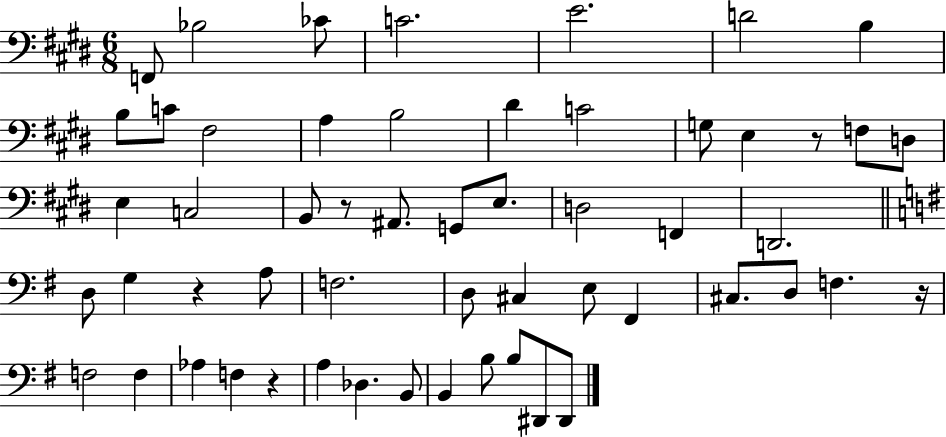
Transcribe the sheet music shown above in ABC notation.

X:1
T:
M:6/8
L:1/8
K:E clef=bass
=F,, _B,4 _C | =C6 | E6 | =D4 B,2 |
B, =C F,4 | A,2 B,4 | D2 =C4 | =G, E,2 z =F, =D, |
E,2 =C,4 | B,, z ^A,,3/2 =G,, E,3/2 | =D,4 =F,,2 | =D,,6 ||
K:G clef=bass
D, G,2 z2 A, | =F,6 | D, ^C,2 E, F,,2 | ^C,3/2 D, =F,3 z/2 |
=F,4 =F,2 | _A,2 =F,2 z2 | A,2 _D,3 B,, | B,,2 B, B, ^D,, ^D,, |]